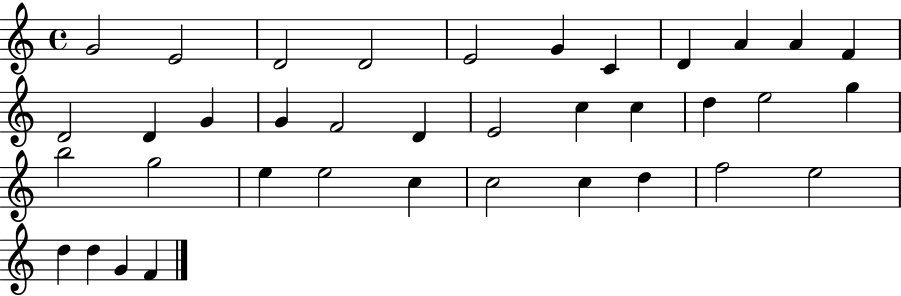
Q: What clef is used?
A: treble